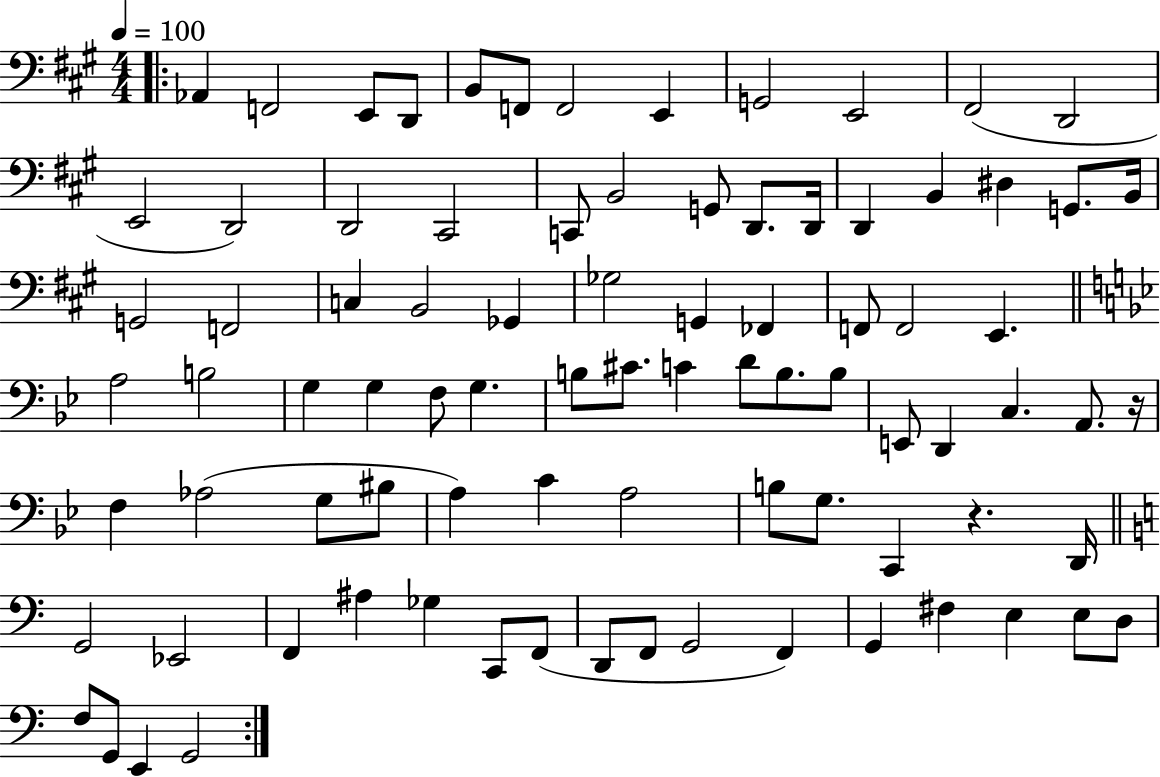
{
  \clef bass
  \numericTimeSignature
  \time 4/4
  \key a \major
  \tempo 4 = 100
  \repeat volta 2 { \bar ".|:" aes,4 f,2 e,8 d,8 | b,8 f,8 f,2 e,4 | g,2 e,2 | fis,2( d,2 | \break e,2 d,2) | d,2 cis,2 | c,8 b,2 g,8 d,8. d,16 | d,4 b,4 dis4 g,8. b,16 | \break g,2 f,2 | c4 b,2 ges,4 | ges2 g,4 fes,4 | f,8 f,2 e,4. | \break \bar "||" \break \key bes \major a2 b2 | g4 g4 f8 g4. | b8 cis'8. c'4 d'8 b8. b8 | e,8 d,4 c4. a,8. r16 | \break f4 aes2( g8 bis8 | a4) c'4 a2 | b8 g8. c,4 r4. d,16 | \bar "||" \break \key c \major g,2 ees,2 | f,4 ais4 ges4 c,8 f,8( | d,8 f,8 g,2 f,4) | g,4 fis4 e4 e8 d8 | \break f8 g,8 e,4 g,2 | }
}